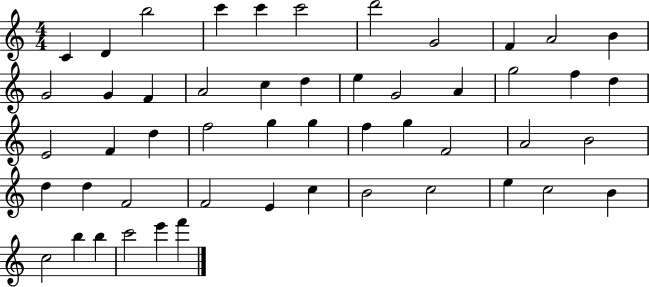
{
  \clef treble
  \numericTimeSignature
  \time 4/4
  \key c \major
  c'4 d'4 b''2 | c'''4 c'''4 c'''2 | d'''2 g'2 | f'4 a'2 b'4 | \break g'2 g'4 f'4 | a'2 c''4 d''4 | e''4 g'2 a'4 | g''2 f''4 d''4 | \break e'2 f'4 d''4 | f''2 g''4 g''4 | f''4 g''4 f'2 | a'2 b'2 | \break d''4 d''4 f'2 | f'2 e'4 c''4 | b'2 c''2 | e''4 c''2 b'4 | \break c''2 b''4 b''4 | c'''2 e'''4 f'''4 | \bar "|."
}